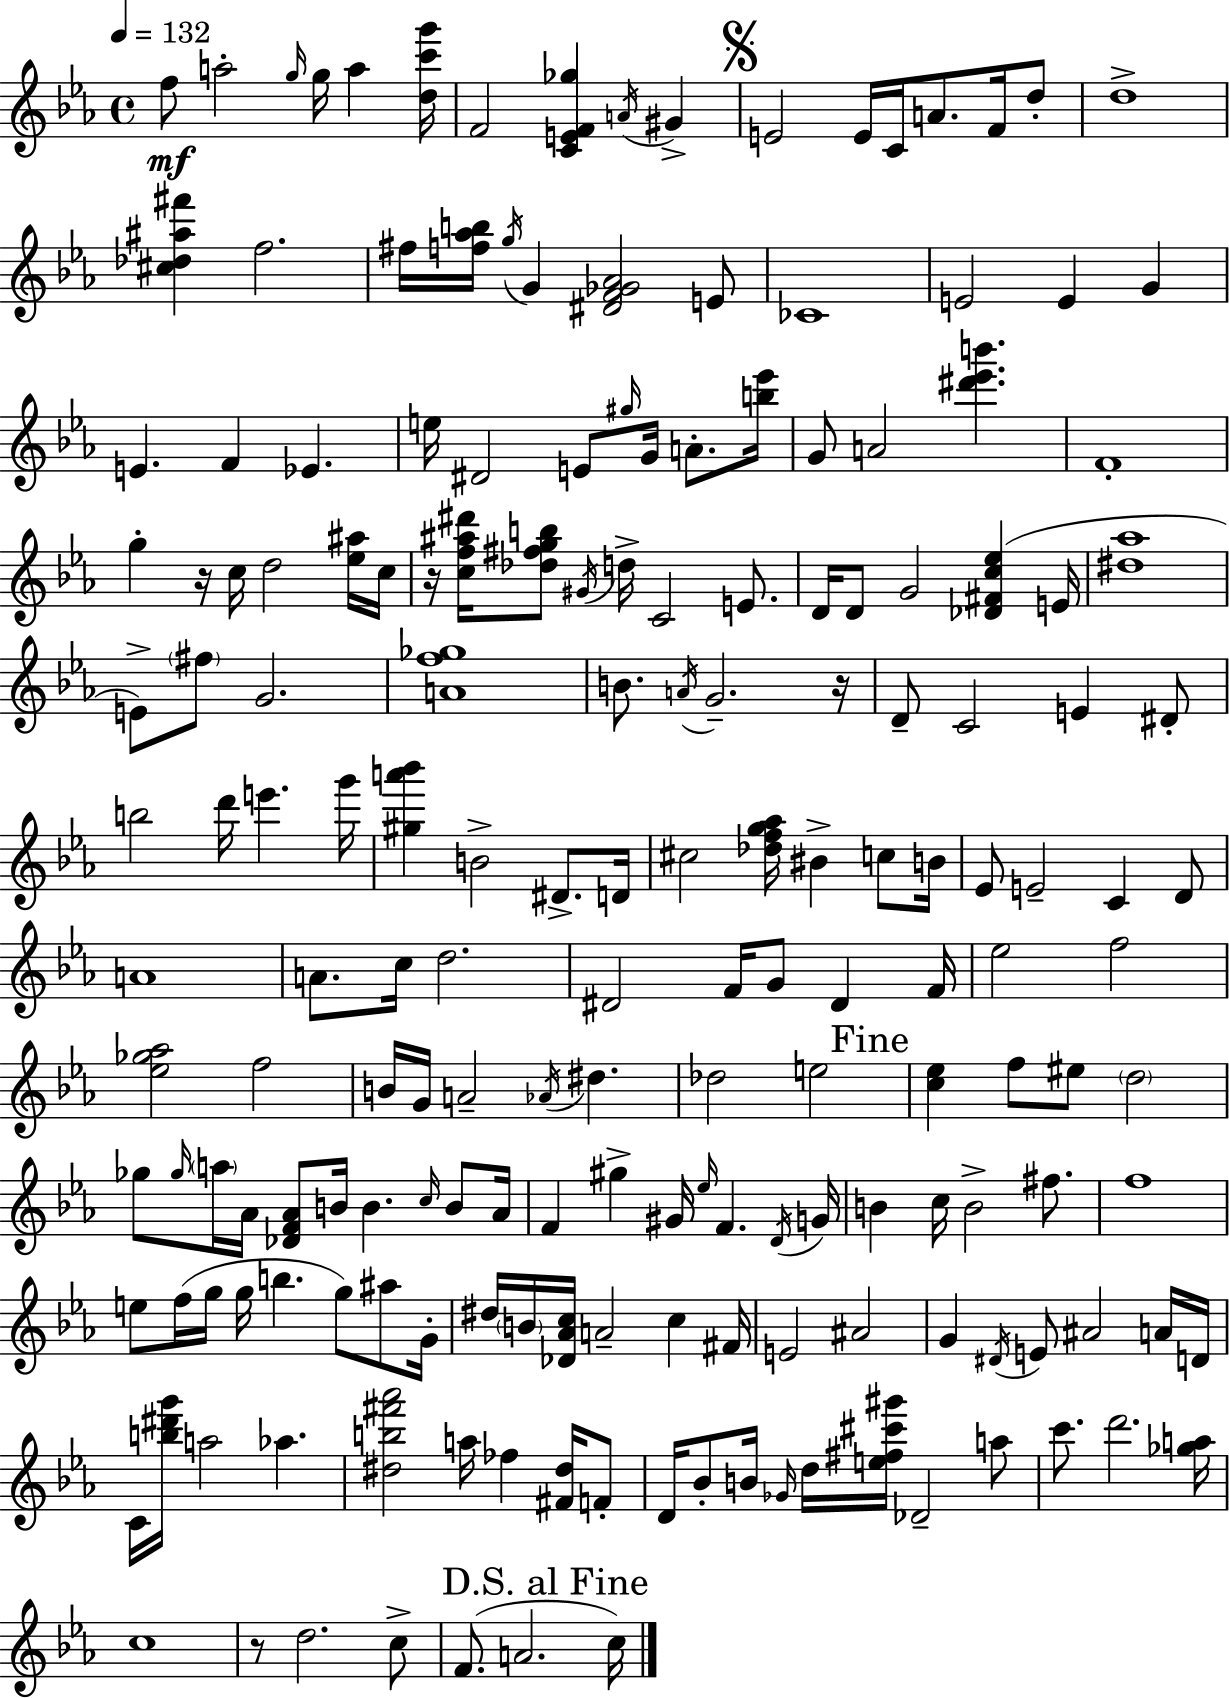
F5/e A5/h {G5/s} G5/s A5/q [D5,C6,G6]/s F4/h [C4,E4,F4,Gb5]/q {A4/s} G#4/q E4/h E4/s C4/s A4/e. F4/s D5/e D5/w [C#5,Db5,A#5,F#6]/q F5/h. F#5/s [F5,Ab5,B5]/s {G5/s} G4/q [D#4,F4,Gb4,Ab4]/h E4/e Cb4/w E4/h E4/q G4/q E4/q. F4/q Eb4/q. E5/s D#4/h E4/e {G#5/s} G4/s A4/e. [B5,Eb6]/s G4/e A4/h [D#6,Eb6,B6]/q. F4/w G5/q R/s C5/s D5/h [Eb5,A#5]/s C5/s R/s [C5,F5,A#5,D#6]/s [Db5,F#5,G5,B5]/e {G#4/s} D5/s C4/h E4/e. D4/s D4/e G4/h [Db4,F#4,C5,Eb5]/q E4/s [D#5,Ab5]/w E4/e F#5/e G4/h. [A4,F5,Gb5]/w B4/e. {A4/s} G4/h. R/s D4/e C4/h E4/q D#4/e B5/h D6/s E6/q. G6/s [G#5,A6,Bb6]/q B4/h D#4/e. D4/s C#5/h [Db5,F5,G5,Ab5]/s B#4/q C5/e B4/s Eb4/e E4/h C4/q D4/e A4/w A4/e. C5/s D5/h. D#4/h F4/s G4/e D#4/q F4/s Eb5/h F5/h [Eb5,Gb5,Ab5]/h F5/h B4/s G4/s A4/h {Ab4/s} D#5/q. Db5/h E5/h [C5,Eb5]/q F5/e E#5/e D5/h Gb5/e {Gb5/s} A5/s Ab4/s [Db4,F4,Ab4]/e B4/s B4/q. {C5/s} B4/e Ab4/s F4/q G#5/q G#4/s {Eb5/s} F4/q. {D4/s} G4/s B4/q C5/s B4/h F#5/e. F5/w E5/e F5/s G5/s G5/s B5/q. G5/e A#5/e G4/s D#5/s B4/s [Db4,Ab4,C5]/s A4/h C5/q F#4/s E4/h A#4/h G4/q {D#4/s} E4/e A#4/h A4/s D4/s C4/s [B5,D#6,G6]/s A5/h Ab5/q. [D#5,B5,F#6,Ab6]/h A5/s Fb5/q [F#4,D#5]/s F4/e D4/s Bb4/e B4/s {Gb4/s} D5/s [E5,F#5,C#6,G#6]/s Db4/h A5/e C6/e. D6/h. [Gb5,A5]/s C5/w R/e D5/h. C5/e F4/e. A4/h. C5/s